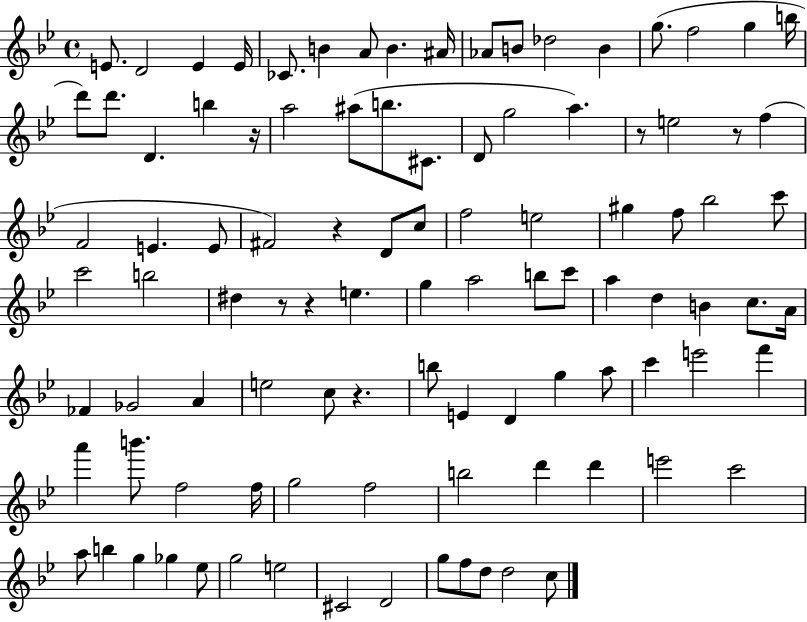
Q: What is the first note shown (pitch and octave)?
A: E4